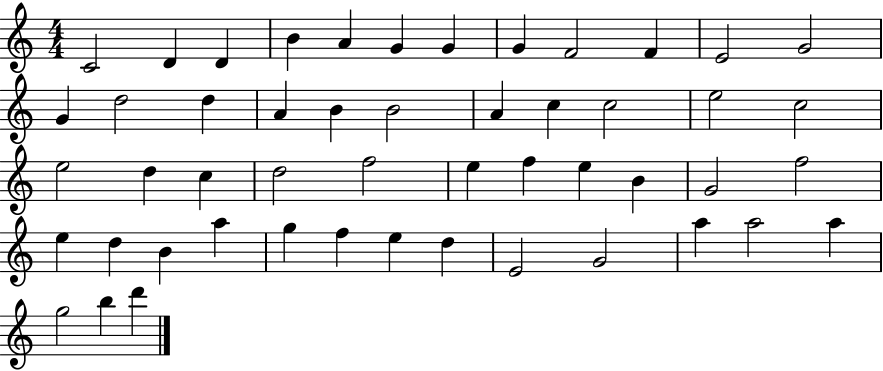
C4/h D4/q D4/q B4/q A4/q G4/q G4/q G4/q F4/h F4/q E4/h G4/h G4/q D5/h D5/q A4/q B4/q B4/h A4/q C5/q C5/h E5/h C5/h E5/h D5/q C5/q D5/h F5/h E5/q F5/q E5/q B4/q G4/h F5/h E5/q D5/q B4/q A5/q G5/q F5/q E5/q D5/q E4/h G4/h A5/q A5/h A5/q G5/h B5/q D6/q